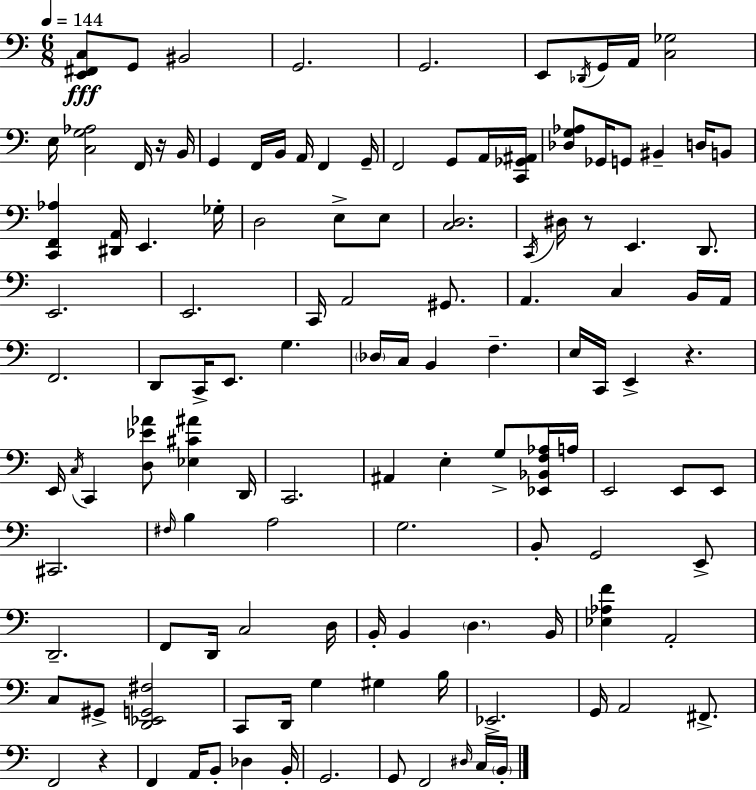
[E2,F#2,C3]/e G2/e B#2/h G2/h. G2/h. E2/e {Db2/s} G2/s A2/s [C3,Gb3]/h E3/s [C3,G3,Ab3]/h F2/s R/s B2/s G2/q F2/s B2/s A2/s F2/q G2/s F2/h G2/e A2/s [C2,Gb2,A#2]/s [Db3,G3,Ab3]/e Gb2/s G2/e B#2/q D3/s B2/e [C2,F2,Ab3]/q [D#2,A2]/s E2/q. Gb3/s D3/h E3/e E3/e [C3,D3]/h. {C2/s} D#3/s R/e E2/q. D2/e. E2/h. E2/h. C2/s A2/h G#2/e. A2/q. C3/q B2/s A2/s F2/h. D2/e C2/s E2/e. G3/q. Db3/s C3/s B2/q F3/q. E3/s C2/s E2/q R/q. E2/s {C3/s} C2/q [D3,Eb4,Ab4]/e [Eb3,C#4,A#4]/q D2/s C2/h. A#2/q E3/q G3/e [Eb2,Bb2,F3,Ab3]/s A3/s E2/h E2/e E2/e C#2/h. {F#3/s} B3/q A3/h G3/h. B2/e G2/h E2/e D2/h. F2/e D2/s C3/h D3/s B2/s B2/q D3/q. B2/s [Eb3,Ab3,F4]/q A2/h C3/e G#2/e [D2,Eb2,G2,F#3]/h C2/e D2/s G3/q G#3/q B3/s Eb2/h. G2/s A2/h F#2/e. F2/h R/q F2/q A2/s B2/e Db3/q B2/s G2/h. G2/e F2/h {D#3/s} C3/s B2/s